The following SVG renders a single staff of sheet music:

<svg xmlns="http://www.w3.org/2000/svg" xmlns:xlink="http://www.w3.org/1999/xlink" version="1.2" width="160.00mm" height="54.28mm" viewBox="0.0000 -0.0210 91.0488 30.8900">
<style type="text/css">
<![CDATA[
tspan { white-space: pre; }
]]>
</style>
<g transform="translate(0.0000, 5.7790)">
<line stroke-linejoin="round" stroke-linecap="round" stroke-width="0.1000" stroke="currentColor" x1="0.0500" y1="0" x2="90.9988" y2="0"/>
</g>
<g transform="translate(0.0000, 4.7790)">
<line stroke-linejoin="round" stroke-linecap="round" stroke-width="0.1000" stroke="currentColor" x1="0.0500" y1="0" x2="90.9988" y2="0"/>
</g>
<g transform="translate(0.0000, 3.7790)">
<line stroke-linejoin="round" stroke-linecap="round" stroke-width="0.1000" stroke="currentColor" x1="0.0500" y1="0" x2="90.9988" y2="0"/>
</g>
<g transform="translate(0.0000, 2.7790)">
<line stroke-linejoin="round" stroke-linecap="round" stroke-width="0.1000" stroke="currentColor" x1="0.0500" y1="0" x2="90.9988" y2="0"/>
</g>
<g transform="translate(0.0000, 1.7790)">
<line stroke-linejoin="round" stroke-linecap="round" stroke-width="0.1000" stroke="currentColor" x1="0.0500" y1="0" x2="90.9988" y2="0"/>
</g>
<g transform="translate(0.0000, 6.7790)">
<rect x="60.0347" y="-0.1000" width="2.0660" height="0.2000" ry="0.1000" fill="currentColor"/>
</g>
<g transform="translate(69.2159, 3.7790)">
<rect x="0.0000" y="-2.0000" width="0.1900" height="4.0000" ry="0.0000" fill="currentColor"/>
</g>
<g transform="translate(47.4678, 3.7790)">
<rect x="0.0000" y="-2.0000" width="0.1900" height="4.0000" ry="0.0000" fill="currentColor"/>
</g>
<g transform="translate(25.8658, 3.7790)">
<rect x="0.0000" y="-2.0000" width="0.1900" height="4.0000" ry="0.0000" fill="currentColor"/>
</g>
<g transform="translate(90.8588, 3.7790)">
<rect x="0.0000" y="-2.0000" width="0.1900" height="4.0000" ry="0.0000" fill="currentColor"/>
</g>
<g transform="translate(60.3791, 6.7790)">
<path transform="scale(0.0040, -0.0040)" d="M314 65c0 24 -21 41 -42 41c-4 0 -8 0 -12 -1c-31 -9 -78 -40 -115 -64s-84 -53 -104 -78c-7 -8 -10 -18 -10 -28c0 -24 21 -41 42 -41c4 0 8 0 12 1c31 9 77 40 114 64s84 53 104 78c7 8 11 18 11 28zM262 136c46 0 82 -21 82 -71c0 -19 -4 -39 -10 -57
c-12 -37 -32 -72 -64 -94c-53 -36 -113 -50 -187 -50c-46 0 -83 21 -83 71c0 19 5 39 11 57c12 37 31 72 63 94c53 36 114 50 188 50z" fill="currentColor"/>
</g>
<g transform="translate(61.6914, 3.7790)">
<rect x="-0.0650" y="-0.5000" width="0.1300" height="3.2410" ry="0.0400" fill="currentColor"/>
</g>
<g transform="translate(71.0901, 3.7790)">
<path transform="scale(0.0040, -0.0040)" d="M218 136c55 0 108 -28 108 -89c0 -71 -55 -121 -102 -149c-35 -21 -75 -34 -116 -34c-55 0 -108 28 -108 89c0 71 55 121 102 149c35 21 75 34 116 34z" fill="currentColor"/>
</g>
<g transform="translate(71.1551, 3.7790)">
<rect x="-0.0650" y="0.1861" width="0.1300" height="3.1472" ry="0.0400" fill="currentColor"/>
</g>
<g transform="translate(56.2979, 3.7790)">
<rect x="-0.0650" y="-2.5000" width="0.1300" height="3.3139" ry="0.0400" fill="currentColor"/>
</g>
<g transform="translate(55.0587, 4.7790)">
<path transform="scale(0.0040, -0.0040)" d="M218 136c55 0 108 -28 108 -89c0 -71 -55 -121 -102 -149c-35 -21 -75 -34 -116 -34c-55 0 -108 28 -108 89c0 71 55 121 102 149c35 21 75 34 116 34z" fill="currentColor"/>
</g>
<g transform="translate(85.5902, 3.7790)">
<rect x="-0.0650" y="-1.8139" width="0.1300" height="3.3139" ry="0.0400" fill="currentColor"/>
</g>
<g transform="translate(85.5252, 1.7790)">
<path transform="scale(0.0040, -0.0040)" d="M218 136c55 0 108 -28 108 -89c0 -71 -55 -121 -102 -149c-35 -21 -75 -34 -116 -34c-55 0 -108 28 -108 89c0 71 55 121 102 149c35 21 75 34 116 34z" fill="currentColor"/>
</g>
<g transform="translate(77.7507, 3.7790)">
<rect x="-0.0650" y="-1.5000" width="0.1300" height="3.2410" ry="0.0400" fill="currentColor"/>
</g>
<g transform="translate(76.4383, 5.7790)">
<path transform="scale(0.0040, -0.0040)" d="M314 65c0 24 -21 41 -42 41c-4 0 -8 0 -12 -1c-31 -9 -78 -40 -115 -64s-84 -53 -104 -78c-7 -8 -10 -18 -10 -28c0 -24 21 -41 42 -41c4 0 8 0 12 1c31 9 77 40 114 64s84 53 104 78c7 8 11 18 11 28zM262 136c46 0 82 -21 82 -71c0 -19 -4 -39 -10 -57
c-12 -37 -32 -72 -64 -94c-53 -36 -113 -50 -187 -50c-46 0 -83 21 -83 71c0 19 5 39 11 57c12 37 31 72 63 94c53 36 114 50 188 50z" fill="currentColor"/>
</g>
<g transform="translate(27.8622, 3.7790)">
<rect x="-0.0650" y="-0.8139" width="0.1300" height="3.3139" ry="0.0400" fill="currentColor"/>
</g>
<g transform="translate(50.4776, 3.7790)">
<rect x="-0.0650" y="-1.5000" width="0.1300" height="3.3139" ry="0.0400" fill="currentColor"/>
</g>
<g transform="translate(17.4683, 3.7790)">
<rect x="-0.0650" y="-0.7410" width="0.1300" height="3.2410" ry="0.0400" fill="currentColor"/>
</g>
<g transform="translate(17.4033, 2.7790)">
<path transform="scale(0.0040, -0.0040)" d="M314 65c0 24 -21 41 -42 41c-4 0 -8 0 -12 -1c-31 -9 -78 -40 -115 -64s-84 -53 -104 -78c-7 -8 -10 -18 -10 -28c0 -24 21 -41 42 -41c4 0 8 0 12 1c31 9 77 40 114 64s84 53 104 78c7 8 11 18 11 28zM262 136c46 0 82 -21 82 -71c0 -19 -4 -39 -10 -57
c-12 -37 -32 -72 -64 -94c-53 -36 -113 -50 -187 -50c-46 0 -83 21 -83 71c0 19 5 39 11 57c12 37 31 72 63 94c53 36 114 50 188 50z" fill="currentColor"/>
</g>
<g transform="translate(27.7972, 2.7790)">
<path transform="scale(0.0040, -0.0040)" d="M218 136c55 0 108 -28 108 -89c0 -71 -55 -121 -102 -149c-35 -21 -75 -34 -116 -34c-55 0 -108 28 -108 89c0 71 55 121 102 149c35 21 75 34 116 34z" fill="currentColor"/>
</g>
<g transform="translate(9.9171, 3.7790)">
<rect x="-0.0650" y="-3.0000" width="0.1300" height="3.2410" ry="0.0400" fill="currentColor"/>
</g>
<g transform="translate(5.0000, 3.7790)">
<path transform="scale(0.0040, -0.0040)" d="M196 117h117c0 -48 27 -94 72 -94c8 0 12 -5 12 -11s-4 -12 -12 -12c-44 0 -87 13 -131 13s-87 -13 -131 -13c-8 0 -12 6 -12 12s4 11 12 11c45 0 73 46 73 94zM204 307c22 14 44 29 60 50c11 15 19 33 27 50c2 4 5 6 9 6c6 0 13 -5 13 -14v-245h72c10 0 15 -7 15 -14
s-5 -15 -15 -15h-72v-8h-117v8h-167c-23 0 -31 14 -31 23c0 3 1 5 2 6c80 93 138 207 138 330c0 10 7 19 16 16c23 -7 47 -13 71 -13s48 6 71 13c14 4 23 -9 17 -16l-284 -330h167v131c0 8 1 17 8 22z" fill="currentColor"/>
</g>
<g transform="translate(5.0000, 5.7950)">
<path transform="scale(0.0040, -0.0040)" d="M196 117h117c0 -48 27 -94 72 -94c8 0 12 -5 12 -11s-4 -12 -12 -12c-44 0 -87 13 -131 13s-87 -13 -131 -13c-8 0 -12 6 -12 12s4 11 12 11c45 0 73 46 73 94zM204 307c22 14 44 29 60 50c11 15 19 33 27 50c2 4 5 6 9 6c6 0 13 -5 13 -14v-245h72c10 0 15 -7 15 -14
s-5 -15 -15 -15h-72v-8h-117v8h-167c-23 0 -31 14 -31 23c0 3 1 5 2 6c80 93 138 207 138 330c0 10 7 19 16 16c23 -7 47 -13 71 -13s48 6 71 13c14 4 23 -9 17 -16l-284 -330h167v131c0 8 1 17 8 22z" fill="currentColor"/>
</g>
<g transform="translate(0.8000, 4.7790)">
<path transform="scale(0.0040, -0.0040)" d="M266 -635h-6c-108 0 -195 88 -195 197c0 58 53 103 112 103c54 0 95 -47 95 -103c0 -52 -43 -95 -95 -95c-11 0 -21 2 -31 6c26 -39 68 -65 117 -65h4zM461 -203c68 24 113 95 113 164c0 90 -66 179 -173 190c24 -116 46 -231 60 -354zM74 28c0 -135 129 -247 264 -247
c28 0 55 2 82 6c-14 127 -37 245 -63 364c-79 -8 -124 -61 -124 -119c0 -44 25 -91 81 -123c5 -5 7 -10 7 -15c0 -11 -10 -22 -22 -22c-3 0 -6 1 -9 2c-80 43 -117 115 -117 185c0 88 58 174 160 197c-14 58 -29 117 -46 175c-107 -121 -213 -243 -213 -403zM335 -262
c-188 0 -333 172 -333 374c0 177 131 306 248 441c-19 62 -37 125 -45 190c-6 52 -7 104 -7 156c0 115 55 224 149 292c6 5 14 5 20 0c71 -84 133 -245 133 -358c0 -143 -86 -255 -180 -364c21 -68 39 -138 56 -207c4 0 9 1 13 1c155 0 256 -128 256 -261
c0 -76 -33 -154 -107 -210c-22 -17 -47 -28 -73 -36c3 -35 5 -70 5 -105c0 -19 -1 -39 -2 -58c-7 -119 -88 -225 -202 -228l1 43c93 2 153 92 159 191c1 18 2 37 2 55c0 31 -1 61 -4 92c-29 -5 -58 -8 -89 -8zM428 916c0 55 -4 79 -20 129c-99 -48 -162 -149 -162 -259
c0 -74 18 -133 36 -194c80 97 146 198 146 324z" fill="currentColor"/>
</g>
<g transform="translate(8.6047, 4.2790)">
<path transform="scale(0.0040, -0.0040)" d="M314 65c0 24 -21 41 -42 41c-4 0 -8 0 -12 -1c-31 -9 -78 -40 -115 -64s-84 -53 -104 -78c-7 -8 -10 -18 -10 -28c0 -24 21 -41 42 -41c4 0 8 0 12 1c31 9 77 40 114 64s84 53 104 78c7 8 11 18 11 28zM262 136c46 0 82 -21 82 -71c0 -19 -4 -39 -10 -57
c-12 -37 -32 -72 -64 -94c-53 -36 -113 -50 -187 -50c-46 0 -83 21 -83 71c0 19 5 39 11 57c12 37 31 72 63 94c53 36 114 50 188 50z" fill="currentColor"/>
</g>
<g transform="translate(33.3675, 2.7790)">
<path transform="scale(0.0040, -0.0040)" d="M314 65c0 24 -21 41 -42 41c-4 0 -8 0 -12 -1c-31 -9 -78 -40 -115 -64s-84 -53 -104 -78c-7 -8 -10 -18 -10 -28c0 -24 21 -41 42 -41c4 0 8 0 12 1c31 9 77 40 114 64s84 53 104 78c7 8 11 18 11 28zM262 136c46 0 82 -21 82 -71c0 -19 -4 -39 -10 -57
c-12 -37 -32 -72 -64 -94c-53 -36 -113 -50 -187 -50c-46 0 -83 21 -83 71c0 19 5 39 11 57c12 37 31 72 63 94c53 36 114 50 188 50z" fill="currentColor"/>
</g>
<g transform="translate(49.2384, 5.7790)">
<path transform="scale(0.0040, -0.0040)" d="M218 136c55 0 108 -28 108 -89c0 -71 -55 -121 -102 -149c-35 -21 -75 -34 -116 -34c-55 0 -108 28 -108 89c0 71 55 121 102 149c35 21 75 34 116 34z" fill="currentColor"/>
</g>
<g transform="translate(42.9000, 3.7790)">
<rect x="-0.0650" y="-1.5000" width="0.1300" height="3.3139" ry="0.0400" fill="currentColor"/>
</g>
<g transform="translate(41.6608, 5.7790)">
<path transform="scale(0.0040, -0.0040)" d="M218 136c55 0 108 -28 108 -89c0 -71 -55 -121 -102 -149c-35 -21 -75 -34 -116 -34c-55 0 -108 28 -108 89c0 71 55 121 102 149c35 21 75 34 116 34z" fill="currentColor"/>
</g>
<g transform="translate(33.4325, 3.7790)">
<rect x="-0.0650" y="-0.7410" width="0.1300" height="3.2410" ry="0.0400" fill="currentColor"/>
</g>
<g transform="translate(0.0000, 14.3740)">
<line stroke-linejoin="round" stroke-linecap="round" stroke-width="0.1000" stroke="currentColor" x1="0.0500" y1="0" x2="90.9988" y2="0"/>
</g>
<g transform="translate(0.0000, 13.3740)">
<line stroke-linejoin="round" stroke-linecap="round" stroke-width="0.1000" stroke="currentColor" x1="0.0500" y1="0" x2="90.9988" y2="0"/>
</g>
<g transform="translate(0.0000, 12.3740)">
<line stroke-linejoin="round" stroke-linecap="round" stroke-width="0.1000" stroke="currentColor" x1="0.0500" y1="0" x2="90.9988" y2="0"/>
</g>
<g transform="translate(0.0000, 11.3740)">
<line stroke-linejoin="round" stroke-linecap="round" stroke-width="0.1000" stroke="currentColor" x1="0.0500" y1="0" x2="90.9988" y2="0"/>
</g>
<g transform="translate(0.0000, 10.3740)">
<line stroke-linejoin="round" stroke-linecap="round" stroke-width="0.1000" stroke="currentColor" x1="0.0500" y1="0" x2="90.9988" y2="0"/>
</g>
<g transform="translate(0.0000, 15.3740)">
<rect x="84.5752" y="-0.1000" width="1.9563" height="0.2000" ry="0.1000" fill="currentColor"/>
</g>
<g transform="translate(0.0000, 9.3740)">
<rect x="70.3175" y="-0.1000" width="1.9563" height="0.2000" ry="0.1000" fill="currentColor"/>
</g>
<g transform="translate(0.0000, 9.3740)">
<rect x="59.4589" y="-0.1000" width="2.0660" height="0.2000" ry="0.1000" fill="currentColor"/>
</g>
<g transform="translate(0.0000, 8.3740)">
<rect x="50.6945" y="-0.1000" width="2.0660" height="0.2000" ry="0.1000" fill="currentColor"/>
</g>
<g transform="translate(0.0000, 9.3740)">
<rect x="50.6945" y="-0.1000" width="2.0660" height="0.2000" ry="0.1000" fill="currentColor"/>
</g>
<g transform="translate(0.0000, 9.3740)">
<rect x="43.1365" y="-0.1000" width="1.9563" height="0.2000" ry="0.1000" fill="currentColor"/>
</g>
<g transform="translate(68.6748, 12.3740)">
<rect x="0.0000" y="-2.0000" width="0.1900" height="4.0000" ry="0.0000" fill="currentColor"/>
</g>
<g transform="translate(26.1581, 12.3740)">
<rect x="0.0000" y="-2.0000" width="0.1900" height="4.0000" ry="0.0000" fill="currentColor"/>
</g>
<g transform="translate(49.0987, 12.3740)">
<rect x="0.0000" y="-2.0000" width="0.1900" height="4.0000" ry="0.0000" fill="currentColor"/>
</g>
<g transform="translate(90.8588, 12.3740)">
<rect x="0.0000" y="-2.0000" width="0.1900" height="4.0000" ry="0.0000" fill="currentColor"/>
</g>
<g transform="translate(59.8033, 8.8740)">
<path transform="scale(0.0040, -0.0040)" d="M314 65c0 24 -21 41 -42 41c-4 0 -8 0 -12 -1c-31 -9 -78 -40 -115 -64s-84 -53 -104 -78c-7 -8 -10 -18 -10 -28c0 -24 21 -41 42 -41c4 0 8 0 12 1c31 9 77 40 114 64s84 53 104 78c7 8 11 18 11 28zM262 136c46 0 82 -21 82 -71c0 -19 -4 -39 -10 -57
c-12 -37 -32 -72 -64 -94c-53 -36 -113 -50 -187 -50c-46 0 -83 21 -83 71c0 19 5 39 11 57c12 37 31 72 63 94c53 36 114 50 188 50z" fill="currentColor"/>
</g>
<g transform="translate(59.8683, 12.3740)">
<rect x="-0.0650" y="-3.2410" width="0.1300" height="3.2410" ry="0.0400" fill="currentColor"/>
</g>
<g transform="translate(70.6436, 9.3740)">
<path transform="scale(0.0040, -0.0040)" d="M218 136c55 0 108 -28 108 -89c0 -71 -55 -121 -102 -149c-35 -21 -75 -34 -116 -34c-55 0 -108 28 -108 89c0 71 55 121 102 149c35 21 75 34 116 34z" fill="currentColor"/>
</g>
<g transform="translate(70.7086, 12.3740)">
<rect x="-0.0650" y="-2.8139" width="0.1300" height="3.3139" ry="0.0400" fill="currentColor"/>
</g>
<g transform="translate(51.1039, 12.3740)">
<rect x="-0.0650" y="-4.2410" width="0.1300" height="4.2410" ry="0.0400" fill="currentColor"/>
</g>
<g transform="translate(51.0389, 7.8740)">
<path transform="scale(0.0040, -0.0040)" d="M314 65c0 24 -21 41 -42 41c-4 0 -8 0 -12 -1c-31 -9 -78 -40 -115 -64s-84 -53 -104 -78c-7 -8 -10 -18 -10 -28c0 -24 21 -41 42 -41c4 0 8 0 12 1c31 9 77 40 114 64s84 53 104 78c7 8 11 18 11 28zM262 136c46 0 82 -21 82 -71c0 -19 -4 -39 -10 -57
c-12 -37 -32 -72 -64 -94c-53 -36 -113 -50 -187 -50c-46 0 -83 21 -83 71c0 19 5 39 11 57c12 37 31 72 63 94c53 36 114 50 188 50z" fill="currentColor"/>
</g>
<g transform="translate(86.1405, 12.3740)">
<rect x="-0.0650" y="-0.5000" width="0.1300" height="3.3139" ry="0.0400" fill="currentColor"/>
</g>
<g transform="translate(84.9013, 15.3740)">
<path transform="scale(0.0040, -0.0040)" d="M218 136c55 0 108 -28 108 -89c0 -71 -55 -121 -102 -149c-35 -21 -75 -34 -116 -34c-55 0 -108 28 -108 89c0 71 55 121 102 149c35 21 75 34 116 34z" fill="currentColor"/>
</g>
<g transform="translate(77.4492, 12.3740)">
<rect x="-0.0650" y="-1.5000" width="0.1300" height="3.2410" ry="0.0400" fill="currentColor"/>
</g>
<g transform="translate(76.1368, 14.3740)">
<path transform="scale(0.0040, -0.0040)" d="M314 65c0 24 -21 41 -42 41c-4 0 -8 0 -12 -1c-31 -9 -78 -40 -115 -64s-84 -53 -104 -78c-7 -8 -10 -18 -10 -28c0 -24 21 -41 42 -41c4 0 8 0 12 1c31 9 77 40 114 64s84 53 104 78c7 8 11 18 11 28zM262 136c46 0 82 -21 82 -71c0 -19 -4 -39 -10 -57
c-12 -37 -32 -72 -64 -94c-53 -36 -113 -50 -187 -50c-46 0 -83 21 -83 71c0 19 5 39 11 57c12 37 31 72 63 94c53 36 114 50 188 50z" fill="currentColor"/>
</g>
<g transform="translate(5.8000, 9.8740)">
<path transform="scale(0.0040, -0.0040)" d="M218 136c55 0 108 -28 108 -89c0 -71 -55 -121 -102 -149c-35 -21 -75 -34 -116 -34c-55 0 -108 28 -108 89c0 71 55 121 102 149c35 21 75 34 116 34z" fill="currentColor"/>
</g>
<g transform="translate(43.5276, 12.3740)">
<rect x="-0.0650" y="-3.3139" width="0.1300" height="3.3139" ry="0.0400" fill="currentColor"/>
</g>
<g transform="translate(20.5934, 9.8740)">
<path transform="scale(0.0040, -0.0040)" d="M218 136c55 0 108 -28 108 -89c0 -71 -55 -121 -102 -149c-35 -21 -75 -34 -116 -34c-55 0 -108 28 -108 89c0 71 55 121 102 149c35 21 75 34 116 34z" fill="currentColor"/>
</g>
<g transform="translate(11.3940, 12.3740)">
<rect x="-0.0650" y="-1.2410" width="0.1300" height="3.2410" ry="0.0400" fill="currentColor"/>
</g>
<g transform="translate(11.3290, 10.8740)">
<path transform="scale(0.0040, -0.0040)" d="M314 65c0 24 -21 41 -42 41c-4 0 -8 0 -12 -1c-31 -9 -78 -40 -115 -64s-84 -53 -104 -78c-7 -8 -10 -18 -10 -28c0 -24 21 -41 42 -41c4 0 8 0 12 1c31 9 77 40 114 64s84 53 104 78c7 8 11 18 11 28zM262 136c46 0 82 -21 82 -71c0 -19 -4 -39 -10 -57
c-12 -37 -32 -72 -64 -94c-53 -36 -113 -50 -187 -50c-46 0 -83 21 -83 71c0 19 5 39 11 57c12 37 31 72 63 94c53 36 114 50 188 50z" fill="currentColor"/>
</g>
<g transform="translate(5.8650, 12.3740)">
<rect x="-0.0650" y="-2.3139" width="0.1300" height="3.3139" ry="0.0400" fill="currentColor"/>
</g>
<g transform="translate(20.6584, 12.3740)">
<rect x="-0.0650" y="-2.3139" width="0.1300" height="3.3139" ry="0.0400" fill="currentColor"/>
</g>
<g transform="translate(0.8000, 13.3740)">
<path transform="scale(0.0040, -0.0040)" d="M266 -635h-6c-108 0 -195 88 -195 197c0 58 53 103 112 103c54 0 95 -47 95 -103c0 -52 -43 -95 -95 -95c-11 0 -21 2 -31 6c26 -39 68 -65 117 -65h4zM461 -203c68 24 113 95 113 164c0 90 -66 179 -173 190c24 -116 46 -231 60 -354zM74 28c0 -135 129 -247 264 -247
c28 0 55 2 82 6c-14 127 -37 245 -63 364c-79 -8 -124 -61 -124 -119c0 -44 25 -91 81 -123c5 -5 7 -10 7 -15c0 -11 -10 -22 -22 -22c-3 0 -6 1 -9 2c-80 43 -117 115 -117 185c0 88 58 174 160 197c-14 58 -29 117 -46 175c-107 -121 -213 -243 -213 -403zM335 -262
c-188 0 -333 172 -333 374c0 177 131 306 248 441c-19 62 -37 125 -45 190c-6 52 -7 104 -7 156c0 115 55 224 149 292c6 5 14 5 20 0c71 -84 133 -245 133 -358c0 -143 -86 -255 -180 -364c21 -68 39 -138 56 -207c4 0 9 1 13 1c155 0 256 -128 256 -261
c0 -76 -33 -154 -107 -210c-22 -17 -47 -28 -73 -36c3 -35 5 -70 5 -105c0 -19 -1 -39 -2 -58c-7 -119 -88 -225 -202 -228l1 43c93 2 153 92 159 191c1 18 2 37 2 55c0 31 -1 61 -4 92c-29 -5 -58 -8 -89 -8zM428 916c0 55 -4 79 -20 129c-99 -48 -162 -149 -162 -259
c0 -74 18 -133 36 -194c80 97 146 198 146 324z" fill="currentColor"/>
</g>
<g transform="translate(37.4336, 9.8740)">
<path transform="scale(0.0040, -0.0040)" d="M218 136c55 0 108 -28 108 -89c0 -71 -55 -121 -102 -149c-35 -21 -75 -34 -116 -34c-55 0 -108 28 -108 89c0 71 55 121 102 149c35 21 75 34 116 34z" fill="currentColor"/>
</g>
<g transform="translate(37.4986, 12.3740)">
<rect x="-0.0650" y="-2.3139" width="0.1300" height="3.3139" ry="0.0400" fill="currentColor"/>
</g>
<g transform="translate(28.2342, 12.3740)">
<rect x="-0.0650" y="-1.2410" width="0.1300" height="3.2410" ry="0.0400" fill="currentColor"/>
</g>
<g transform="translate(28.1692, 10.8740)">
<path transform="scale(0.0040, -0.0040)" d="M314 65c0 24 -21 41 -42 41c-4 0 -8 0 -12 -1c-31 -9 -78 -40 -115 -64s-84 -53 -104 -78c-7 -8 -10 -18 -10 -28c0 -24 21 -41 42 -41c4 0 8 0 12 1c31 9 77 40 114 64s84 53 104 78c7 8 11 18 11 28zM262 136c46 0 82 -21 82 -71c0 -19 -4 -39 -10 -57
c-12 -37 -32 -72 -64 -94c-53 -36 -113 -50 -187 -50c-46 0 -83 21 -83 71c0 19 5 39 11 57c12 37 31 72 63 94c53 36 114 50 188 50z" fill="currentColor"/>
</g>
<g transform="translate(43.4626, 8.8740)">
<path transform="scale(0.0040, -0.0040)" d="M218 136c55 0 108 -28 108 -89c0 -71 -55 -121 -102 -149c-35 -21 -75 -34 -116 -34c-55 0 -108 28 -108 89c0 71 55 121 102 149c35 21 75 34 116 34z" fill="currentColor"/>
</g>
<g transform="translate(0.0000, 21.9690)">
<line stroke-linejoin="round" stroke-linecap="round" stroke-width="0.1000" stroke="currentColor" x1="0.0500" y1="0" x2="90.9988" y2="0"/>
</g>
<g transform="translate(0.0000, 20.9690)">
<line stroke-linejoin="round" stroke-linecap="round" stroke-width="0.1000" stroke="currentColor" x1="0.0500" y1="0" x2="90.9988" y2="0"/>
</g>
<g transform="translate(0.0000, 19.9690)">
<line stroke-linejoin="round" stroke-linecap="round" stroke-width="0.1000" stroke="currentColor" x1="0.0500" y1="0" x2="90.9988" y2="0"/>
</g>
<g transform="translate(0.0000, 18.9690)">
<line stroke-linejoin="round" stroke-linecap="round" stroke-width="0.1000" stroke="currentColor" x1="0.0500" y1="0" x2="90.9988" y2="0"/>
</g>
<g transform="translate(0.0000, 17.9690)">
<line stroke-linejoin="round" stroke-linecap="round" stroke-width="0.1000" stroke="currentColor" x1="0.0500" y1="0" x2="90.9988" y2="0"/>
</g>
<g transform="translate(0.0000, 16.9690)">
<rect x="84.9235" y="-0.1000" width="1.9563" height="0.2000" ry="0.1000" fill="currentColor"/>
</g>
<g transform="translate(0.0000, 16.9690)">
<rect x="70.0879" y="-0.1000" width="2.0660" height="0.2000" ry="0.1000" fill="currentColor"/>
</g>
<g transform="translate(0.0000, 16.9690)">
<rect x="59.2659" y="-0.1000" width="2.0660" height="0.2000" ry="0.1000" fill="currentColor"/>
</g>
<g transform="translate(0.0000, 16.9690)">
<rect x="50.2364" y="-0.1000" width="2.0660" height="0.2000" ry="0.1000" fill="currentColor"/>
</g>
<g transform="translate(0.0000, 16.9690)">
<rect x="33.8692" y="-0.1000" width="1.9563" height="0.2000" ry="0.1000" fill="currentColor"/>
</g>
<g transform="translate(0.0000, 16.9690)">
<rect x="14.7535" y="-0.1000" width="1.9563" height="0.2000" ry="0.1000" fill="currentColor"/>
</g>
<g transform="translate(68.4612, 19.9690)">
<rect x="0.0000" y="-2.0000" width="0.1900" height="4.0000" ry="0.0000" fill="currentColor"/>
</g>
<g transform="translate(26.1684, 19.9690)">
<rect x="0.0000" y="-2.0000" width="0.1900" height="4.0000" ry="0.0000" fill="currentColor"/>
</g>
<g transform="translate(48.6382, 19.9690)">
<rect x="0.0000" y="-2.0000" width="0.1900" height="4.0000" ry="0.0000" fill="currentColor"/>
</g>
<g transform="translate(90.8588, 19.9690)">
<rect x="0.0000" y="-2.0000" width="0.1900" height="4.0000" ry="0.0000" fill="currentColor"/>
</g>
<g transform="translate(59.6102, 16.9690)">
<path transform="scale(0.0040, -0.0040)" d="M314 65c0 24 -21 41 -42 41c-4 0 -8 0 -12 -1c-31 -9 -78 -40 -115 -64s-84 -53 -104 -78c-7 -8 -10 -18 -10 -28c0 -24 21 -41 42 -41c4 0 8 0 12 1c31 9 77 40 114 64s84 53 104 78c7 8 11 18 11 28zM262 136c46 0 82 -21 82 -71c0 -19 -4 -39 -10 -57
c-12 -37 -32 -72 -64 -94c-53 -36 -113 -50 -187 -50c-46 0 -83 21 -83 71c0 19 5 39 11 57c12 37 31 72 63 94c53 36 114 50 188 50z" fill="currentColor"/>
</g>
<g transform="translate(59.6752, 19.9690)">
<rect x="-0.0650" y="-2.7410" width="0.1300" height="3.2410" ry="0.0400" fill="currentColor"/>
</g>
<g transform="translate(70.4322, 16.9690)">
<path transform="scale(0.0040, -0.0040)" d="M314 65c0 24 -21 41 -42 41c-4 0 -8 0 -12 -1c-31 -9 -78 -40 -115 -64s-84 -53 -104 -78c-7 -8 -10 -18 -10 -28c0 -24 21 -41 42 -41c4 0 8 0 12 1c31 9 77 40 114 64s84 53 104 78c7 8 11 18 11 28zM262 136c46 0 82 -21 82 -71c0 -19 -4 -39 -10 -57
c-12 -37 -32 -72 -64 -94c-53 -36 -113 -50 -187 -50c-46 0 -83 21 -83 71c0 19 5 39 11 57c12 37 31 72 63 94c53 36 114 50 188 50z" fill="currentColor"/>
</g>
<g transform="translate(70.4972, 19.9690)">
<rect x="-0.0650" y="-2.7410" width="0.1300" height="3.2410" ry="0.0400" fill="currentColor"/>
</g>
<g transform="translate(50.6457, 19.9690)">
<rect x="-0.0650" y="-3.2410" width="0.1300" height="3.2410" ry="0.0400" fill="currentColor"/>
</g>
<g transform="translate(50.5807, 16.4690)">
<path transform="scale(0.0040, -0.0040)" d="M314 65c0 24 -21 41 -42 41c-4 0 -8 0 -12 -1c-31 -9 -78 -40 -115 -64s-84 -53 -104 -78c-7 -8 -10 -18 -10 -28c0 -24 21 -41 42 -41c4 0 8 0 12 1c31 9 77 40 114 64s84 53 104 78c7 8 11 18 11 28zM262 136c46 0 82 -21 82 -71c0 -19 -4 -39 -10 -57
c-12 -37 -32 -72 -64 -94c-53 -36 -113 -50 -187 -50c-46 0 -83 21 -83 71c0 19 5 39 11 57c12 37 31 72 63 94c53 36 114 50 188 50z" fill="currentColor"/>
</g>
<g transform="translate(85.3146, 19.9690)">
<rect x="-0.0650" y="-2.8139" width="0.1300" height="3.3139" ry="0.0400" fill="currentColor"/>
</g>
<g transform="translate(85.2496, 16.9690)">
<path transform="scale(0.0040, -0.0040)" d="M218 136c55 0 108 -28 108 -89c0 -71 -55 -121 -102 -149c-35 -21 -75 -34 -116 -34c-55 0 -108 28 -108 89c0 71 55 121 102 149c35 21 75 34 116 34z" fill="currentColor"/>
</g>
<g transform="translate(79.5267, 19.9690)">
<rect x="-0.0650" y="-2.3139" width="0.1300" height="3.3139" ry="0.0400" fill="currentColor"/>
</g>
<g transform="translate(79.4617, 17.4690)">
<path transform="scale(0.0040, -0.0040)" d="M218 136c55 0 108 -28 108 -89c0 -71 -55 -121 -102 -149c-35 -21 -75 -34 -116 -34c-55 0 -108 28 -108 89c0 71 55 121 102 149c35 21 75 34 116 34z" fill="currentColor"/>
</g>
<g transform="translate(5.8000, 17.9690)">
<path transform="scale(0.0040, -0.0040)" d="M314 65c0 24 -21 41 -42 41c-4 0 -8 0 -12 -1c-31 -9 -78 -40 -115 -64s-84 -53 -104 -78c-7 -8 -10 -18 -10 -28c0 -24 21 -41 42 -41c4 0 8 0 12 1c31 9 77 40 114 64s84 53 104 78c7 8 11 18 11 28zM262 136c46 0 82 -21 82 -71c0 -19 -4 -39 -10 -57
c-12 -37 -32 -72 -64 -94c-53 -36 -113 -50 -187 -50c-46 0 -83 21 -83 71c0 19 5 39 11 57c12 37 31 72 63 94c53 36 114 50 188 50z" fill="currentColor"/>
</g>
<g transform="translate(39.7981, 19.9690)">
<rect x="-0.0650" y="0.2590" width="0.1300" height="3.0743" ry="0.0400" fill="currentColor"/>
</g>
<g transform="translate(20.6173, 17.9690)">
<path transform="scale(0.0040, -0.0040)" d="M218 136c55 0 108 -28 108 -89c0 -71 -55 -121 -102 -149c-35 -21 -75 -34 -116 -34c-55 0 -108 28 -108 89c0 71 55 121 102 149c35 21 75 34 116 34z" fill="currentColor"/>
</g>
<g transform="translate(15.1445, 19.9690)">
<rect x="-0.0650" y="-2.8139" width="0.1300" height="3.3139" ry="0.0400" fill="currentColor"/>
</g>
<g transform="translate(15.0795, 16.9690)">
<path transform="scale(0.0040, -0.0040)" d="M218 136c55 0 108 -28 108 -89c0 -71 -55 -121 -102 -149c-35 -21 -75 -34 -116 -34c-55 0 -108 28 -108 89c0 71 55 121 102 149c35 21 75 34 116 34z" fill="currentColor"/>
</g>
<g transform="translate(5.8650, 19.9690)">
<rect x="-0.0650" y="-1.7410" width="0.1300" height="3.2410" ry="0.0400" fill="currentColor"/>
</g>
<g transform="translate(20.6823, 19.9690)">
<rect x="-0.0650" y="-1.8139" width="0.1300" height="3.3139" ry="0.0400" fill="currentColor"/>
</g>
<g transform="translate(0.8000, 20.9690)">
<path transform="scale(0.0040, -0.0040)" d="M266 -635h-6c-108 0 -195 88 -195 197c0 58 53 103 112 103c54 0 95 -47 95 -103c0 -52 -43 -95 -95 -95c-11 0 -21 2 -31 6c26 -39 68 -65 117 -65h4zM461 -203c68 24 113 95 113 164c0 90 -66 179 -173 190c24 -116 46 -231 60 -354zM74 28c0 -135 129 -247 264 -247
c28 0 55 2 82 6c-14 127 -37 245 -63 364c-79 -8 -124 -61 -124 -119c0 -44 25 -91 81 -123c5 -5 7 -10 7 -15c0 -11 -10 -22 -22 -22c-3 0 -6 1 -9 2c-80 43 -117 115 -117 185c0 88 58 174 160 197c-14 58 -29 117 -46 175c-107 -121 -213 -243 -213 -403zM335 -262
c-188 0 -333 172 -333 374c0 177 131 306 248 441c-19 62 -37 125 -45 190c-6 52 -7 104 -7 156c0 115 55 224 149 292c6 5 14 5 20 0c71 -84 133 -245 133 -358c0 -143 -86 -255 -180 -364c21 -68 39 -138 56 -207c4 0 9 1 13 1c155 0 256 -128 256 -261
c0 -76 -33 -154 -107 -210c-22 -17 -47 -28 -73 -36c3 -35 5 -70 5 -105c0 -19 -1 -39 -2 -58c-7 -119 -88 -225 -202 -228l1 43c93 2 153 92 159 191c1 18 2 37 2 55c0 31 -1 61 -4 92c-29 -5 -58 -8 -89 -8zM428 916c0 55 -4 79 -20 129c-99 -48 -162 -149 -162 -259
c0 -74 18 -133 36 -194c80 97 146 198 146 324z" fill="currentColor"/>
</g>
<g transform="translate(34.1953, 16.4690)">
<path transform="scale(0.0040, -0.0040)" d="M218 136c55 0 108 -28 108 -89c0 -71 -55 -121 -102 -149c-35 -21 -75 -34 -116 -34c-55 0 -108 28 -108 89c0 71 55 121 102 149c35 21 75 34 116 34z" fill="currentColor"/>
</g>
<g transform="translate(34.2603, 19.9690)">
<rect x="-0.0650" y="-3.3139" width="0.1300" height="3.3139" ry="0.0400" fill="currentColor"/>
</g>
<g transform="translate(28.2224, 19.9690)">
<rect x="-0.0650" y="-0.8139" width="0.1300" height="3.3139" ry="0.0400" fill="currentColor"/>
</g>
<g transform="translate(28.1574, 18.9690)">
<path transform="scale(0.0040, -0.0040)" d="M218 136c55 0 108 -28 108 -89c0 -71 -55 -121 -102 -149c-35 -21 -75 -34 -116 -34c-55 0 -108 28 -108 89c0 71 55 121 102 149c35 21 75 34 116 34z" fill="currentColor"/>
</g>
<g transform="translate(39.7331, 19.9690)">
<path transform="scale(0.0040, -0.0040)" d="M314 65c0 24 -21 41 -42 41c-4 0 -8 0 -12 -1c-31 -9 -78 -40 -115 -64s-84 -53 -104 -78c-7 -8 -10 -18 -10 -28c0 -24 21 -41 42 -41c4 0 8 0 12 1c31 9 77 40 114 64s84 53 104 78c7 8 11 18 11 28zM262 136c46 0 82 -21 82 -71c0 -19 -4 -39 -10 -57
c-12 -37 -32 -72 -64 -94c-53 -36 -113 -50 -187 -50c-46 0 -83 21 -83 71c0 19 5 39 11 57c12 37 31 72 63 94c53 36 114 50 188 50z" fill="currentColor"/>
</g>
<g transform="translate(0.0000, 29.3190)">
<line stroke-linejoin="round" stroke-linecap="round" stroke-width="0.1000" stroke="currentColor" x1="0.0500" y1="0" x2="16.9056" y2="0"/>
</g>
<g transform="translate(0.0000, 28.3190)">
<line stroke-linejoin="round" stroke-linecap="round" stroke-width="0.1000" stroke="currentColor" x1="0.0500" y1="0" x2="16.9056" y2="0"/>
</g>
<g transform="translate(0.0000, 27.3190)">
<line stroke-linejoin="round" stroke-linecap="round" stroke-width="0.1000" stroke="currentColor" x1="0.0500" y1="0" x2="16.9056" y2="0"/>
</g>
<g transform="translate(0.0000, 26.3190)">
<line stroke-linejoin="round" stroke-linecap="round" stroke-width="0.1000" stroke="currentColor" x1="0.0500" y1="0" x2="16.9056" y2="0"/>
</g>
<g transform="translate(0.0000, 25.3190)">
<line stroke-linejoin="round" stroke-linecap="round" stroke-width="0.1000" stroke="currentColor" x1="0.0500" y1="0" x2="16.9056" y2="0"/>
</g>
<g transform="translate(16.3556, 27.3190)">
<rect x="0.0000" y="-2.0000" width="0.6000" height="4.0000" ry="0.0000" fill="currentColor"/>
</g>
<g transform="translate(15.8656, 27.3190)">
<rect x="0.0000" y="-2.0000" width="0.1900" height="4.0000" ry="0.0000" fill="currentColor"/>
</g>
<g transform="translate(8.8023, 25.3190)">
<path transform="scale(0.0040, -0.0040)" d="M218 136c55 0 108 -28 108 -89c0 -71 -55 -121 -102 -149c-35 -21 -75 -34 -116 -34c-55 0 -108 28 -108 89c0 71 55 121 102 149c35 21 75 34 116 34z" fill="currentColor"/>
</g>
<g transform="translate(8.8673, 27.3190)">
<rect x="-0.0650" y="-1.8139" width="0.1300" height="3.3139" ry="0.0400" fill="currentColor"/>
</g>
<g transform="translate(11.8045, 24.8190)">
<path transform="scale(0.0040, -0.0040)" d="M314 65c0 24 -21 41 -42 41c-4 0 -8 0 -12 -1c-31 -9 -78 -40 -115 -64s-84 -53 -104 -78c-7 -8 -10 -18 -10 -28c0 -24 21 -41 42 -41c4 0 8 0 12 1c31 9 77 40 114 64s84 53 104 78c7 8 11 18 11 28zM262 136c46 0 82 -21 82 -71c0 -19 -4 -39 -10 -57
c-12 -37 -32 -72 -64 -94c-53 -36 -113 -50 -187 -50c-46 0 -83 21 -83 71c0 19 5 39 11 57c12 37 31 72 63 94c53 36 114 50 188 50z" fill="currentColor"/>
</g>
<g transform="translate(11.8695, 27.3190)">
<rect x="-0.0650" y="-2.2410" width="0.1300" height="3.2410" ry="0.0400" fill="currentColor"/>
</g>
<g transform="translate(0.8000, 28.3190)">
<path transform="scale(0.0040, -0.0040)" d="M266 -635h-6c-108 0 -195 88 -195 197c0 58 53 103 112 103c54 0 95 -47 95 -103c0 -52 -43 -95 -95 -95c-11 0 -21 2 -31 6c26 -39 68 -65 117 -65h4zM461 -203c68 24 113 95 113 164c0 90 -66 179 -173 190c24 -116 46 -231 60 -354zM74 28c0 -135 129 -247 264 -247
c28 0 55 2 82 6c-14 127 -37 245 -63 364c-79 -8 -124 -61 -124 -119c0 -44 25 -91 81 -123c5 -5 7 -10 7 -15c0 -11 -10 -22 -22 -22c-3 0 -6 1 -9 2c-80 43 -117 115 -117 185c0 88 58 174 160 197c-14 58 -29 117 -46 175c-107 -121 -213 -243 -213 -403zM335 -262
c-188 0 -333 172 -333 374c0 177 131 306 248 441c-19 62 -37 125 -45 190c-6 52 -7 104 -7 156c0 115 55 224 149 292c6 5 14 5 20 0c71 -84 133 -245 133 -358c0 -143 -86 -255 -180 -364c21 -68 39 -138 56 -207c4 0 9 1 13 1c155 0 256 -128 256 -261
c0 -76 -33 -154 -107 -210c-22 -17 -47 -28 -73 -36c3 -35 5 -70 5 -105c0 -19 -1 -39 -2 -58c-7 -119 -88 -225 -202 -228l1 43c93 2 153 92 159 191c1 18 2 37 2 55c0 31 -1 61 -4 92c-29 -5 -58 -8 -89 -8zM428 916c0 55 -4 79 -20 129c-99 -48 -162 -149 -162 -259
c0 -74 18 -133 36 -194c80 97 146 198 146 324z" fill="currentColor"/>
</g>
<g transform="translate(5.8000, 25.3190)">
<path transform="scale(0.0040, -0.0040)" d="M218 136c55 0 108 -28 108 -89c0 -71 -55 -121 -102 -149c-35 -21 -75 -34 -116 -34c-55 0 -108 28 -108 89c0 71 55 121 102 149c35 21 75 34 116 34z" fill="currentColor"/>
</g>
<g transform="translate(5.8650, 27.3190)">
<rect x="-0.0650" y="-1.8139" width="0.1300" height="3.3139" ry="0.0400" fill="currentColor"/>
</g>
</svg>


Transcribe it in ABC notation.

X:1
T:
M:4/4
L:1/8
K:C
A4 d4 | d2 d4 E2 | E2 G2 C4 | B2 E4 f2 |
g2 e4 g2 | e4 g2 b2 | d'4 b4 | a2 E4 C2 |
f4 a2 f2 | d2 b2 B4 | b4 a4 | a4 g2 a2 |
f2 f2 g4 |]